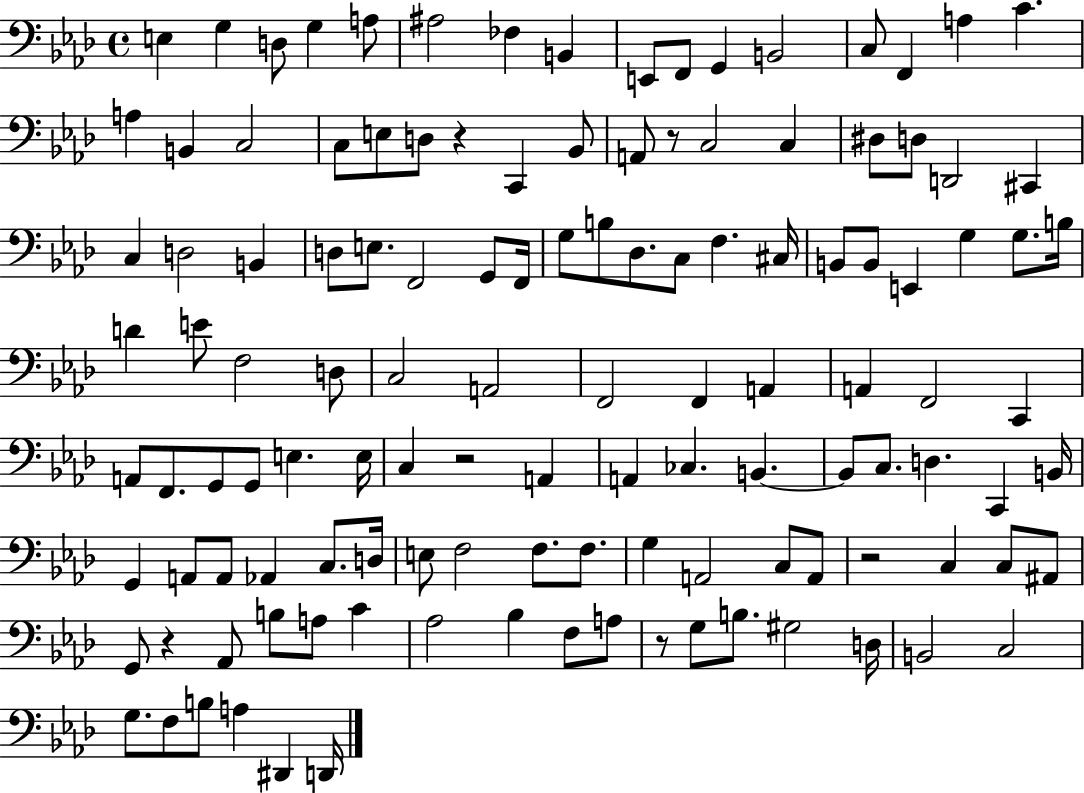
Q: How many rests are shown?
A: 6